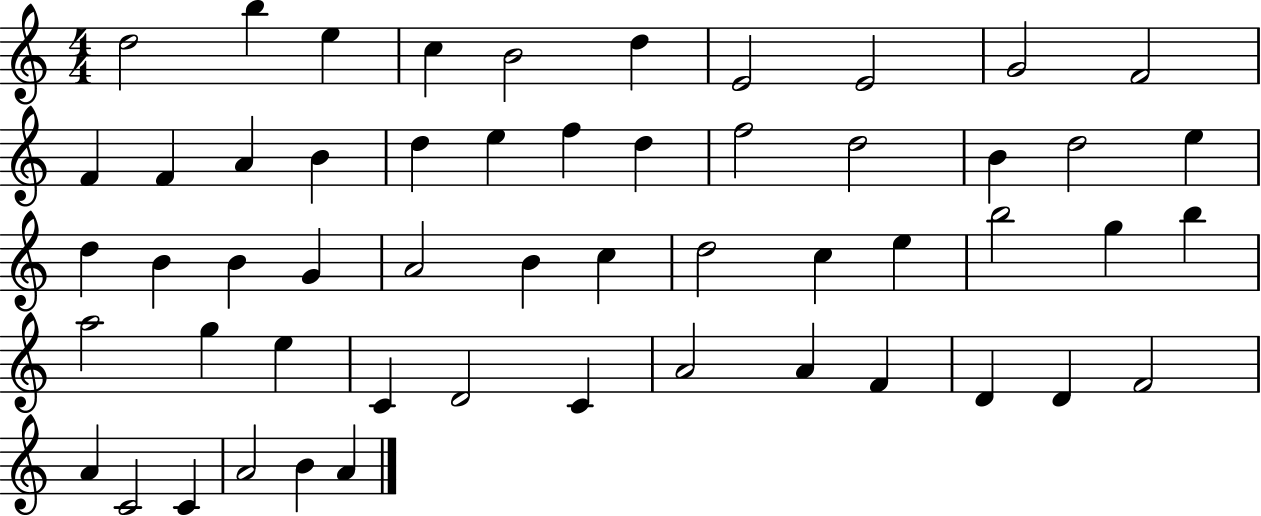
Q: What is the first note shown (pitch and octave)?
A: D5